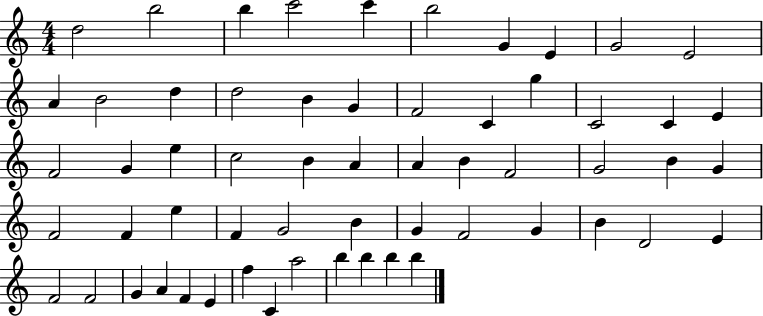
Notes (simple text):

D5/h B5/h B5/q C6/h C6/q B5/h G4/q E4/q G4/h E4/h A4/q B4/h D5/q D5/h B4/q G4/q F4/h C4/q G5/q C4/h C4/q E4/q F4/h G4/q E5/q C5/h B4/q A4/q A4/q B4/q F4/h G4/h B4/q G4/q F4/h F4/q E5/q F4/q G4/h B4/q G4/q F4/h G4/q B4/q D4/h E4/q F4/h F4/h G4/q A4/q F4/q E4/q F5/q C4/q A5/h B5/q B5/q B5/q B5/q